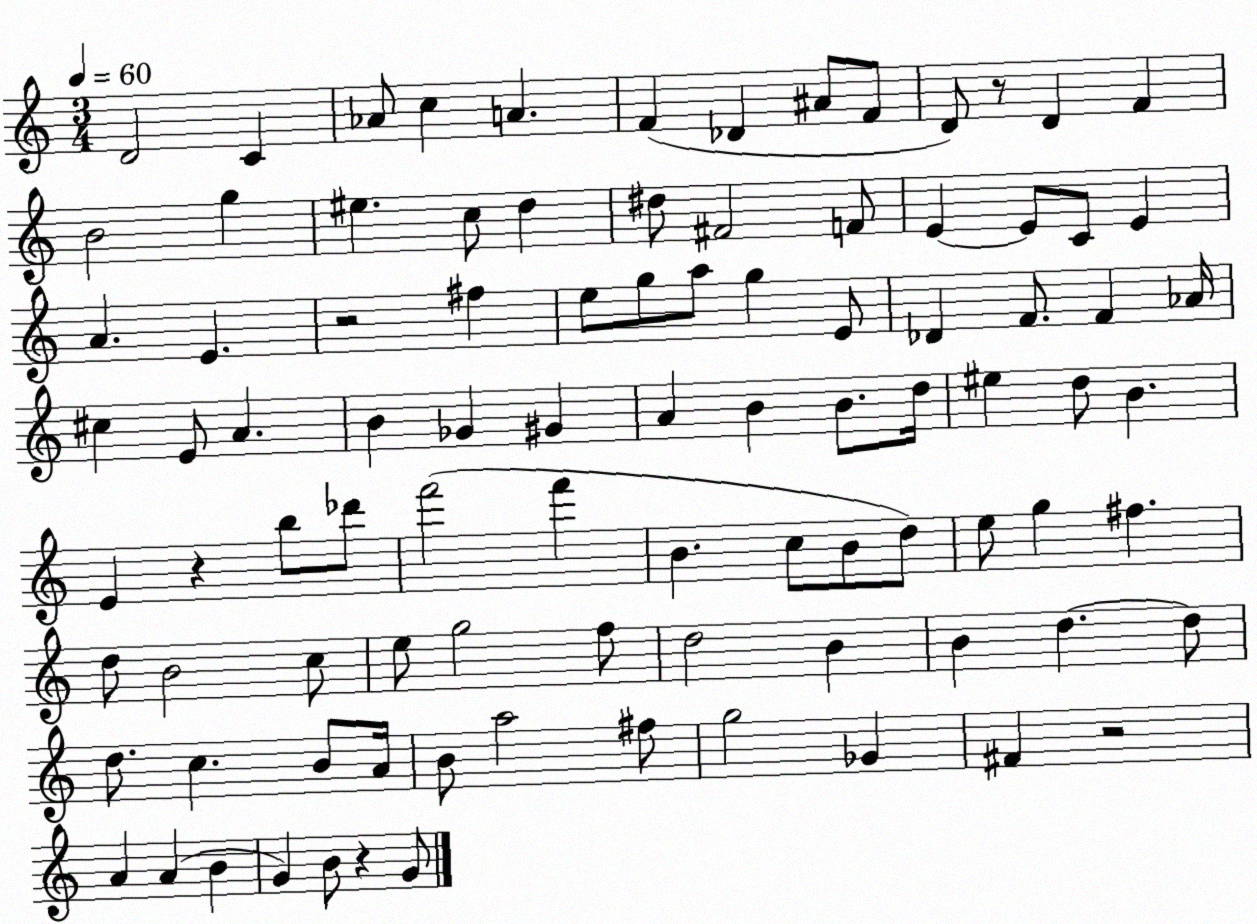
X:1
T:
M:3/4
L:1/8
Q:1/4=60
K:C
D4 C2 | _A c2 =A3 | (F2 _D2 ^A F | D) z D2 F2 |
B4 g2 | ^e3 c d2 | ^d ^F4 =F | E2- E C E2 |
A3 E3 | z4 ^f2 | e g a g2 E | _D2 F3/2 F2 _A/2 |
^c2 E A3 | B2 _G2 ^G2 | A2 B2 B3/2 d/2 | ^e2 d B3 |
E2 z2 b _d' | (f'4 f'2 | B3 c B d) | e g2 ^f3 |
d B4 c | e g4 f | d4 B2 | B2 d3- d |
d3/2 c3 B A/2 | B a4 ^f | g4 _G2 | ^F2 z4 |
A2 (A2 B2 | G2) B z2 G |]